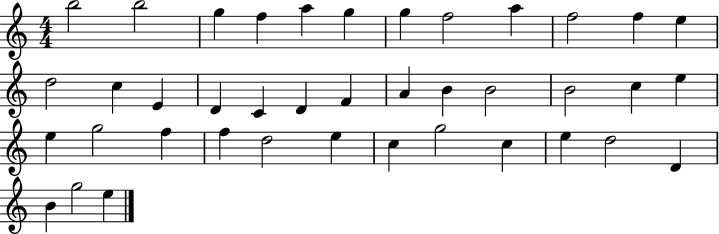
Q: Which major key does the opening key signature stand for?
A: C major